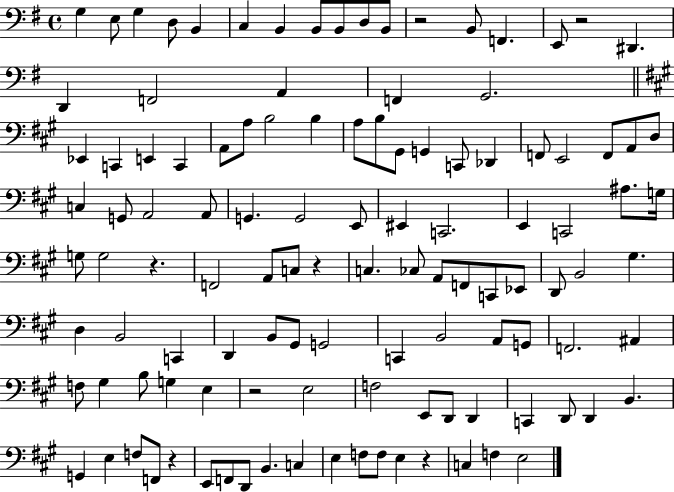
X:1
T:
M:C
L:1/8
K:G clef=bass
G,2 E, G,2 D, B,,2 | C,2 B,,2 B,, B,, D, B,, | z4 B,, =F,,3 | E,, z4 ^D,,3 |
D,,2 =F,,4 A,,2 | =F,,2 G,,6 ||
K:A clef=bass
_E,,2 =C,,2 =E,,2 =C,,2 | A,, A, B,4 B,2 | A, B, G,, =G,,2 =C,, _D,,2 | =F,, E,,4 =F,, A,, D, |
=C,2 =G,, A,,4 A,, | =G,,3 =G,,4 E,, | ^E,,2 =C,,6 | E,,2 =C,,4 ^A,3/2 =G,/2 |
=G, =G,4 z3 | =F,,4 A,, =C, z2 | =C,3 _C, A,, =F,, =C,, _E,, | D,, B,,4 G,3 |
D,2 B,,4 =C,,2 | D,,2 B,, G,, =G,,4 | =C,,2 B,,4 A,, =G,, | =F,,6 ^A,,2 |
=F, G,2 B, =G,2 E,2 | z4 E,4 | =F,4 E,, D,, D,,2 | =C,,2 D,, D,,2 B,,3 |
=G,,2 E,2 =F, =F,, z2 | E,, =F,, D,, B,,3 =C,2 | E,2 =F, =F, E,2 z2 | =C,2 =F,2 E,4 |]